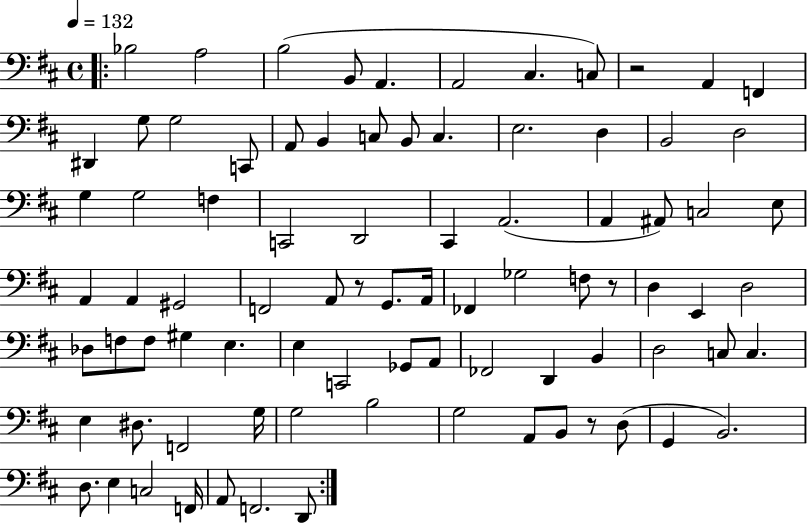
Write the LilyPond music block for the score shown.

{
  \clef bass
  \time 4/4
  \defaultTimeSignature
  \key d \major
  \tempo 4 = 132
  \repeat volta 2 { \bar ".|:" bes2 a2 | b2( b,8 a,4. | a,2 cis4. c8) | r2 a,4 f,4 | \break dis,4 g8 g2 c,8 | a,8 b,4 c8 b,8 c4. | e2. d4 | b,2 d2 | \break g4 g2 f4 | c,2 d,2 | cis,4 a,2.( | a,4 ais,8) c2 e8 | \break a,4 a,4 gis,2 | f,2 a,8 r8 g,8. a,16 | fes,4 ges2 f8 r8 | d4 e,4 d2 | \break des8 f8 f8 gis4 e4. | e4 c,2 ges,8 a,8 | fes,2 d,4 b,4 | d2 c8 c4. | \break e4 dis8. f,2 g16 | g2 b2 | g2 a,8 b,8 r8 d8( | g,4 b,2.) | \break d8. e4 c2 f,16 | a,8 f,2. d,8 | }
}